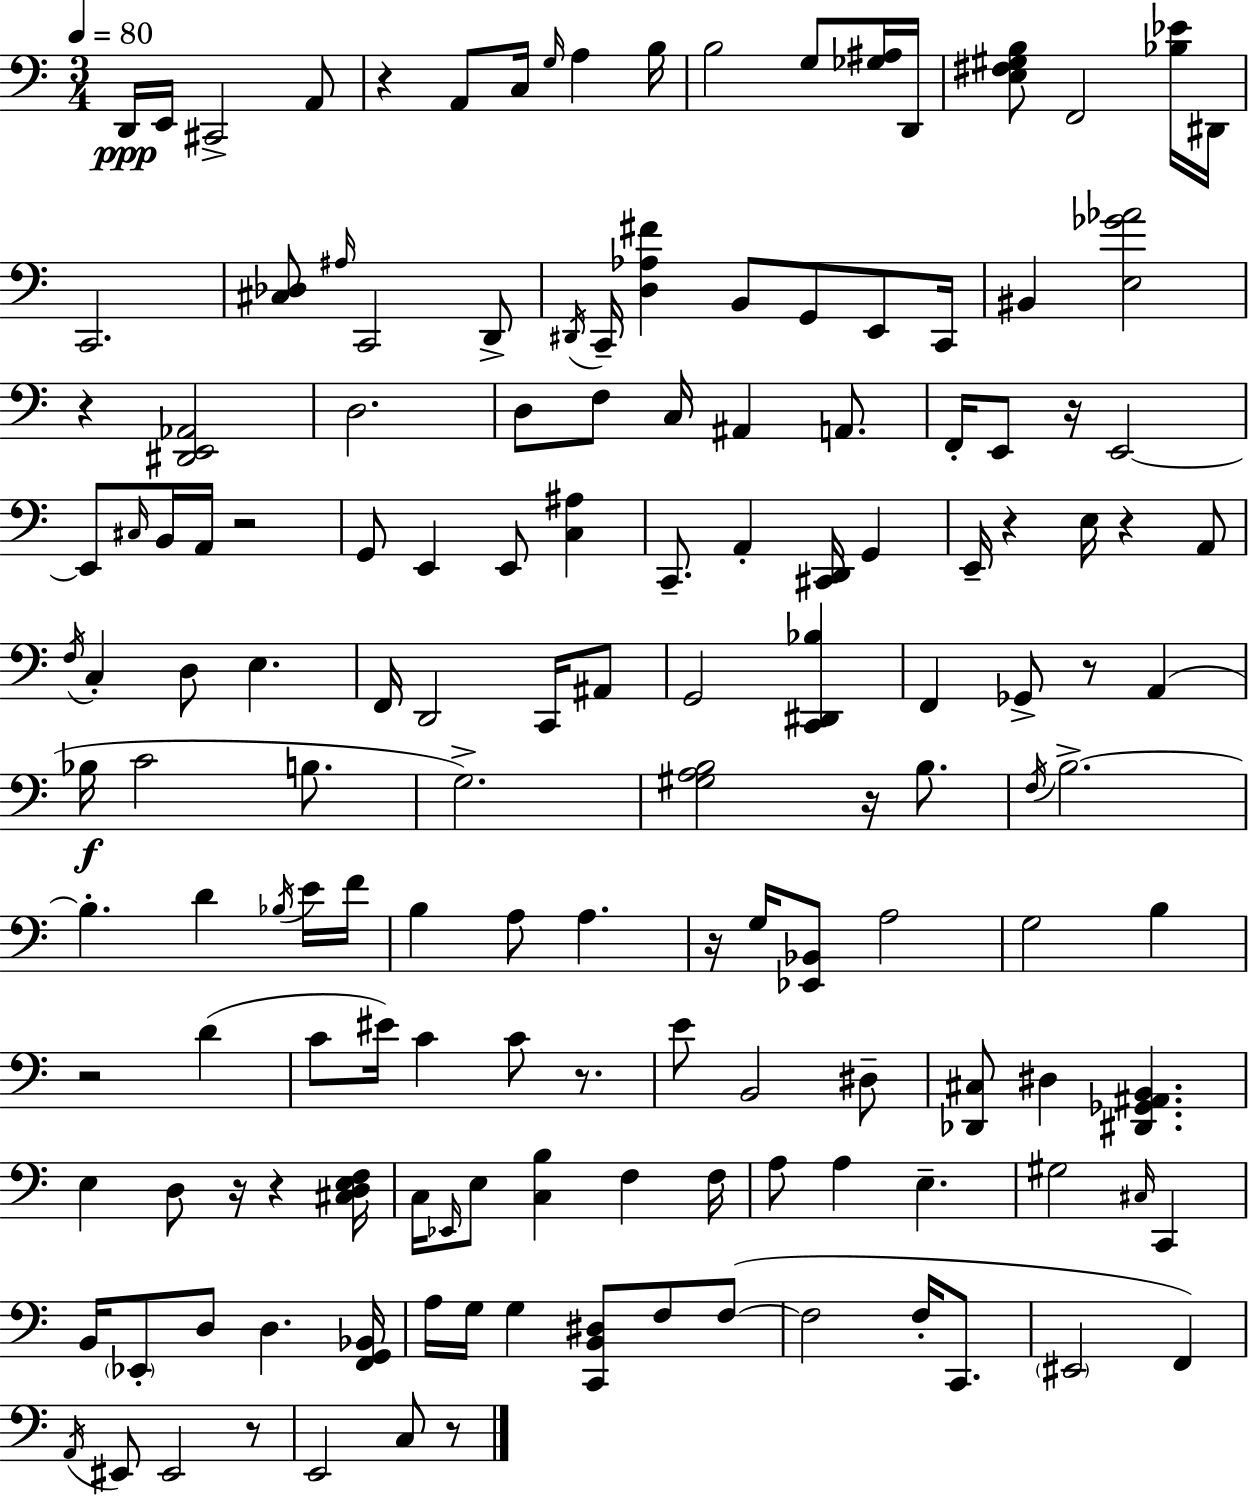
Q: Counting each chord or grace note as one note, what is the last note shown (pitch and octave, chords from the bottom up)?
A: C3